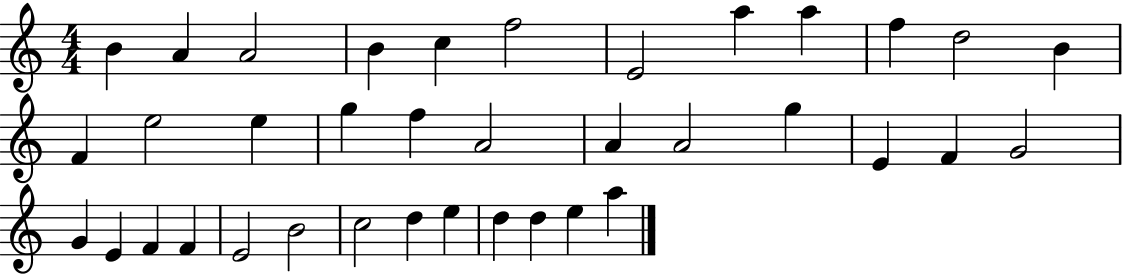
X:1
T:
M:4/4
L:1/8
K:C
B2 A2 A4 | B2 c2 f4 | E4 a2 a2 | f2 d4 B2 |
F2 e4 e2 | g2 f2 A4 | A2 A4 g2 | E2 F2 G4 |
G2 E2 F2 F2 | E4 B4 | c4 d2 e2 | d2 d2 e2 a2 |]